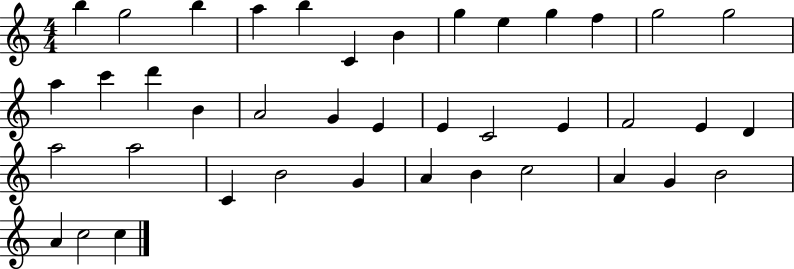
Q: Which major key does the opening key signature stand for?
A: C major